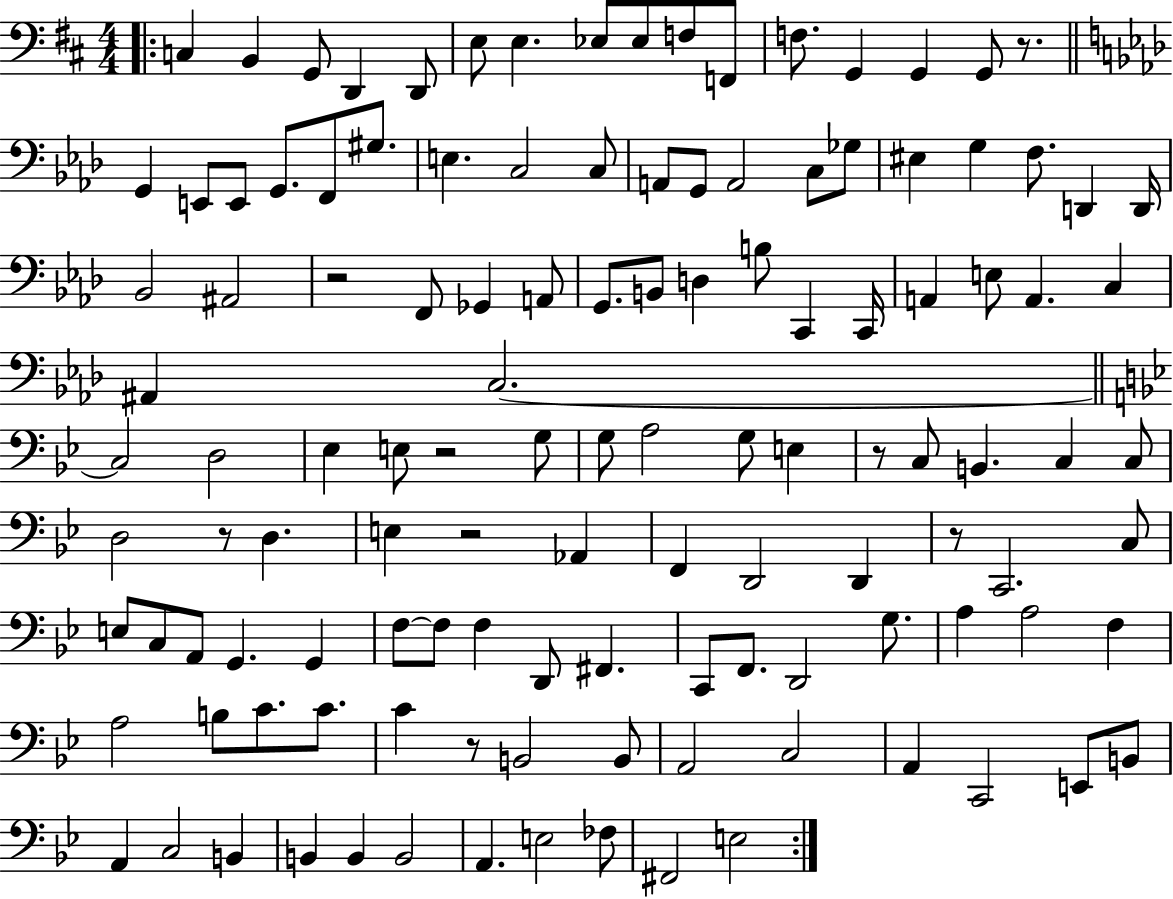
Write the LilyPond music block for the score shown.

{
  \clef bass
  \numericTimeSignature
  \time 4/4
  \key d \major
  \repeat volta 2 { \bar ".|:" c4 b,4 g,8 d,4 d,8 | e8 e4. ees8 ees8 f8 f,8 | f8. g,4 g,4 g,8 r8. | \bar "||" \break \key aes \major g,4 e,8 e,8 g,8. f,8 gis8. | e4. c2 c8 | a,8 g,8 a,2 c8 ges8 | eis4 g4 f8. d,4 d,16 | \break bes,2 ais,2 | r2 f,8 ges,4 a,8 | g,8. b,8 d4 b8 c,4 c,16 | a,4 e8 a,4. c4 | \break ais,4 c2.~ | \bar "||" \break \key bes \major c2 d2 | ees4 e8 r2 g8 | g8 a2 g8 e4 | r8 c8 b,4. c4 c8 | \break d2 r8 d4. | e4 r2 aes,4 | f,4 d,2 d,4 | r8 c,2. c8 | \break e8 c8 a,8 g,4. g,4 | f8~ f8 f4 d,8 fis,4. | c,8 f,8. d,2 g8. | a4 a2 f4 | \break a2 b8 c'8. c'8. | c'4 r8 b,2 b,8 | a,2 c2 | a,4 c,2 e,8 b,8 | \break a,4 c2 b,4 | b,4 b,4 b,2 | a,4. e2 fes8 | fis,2 e2 | \break }
}